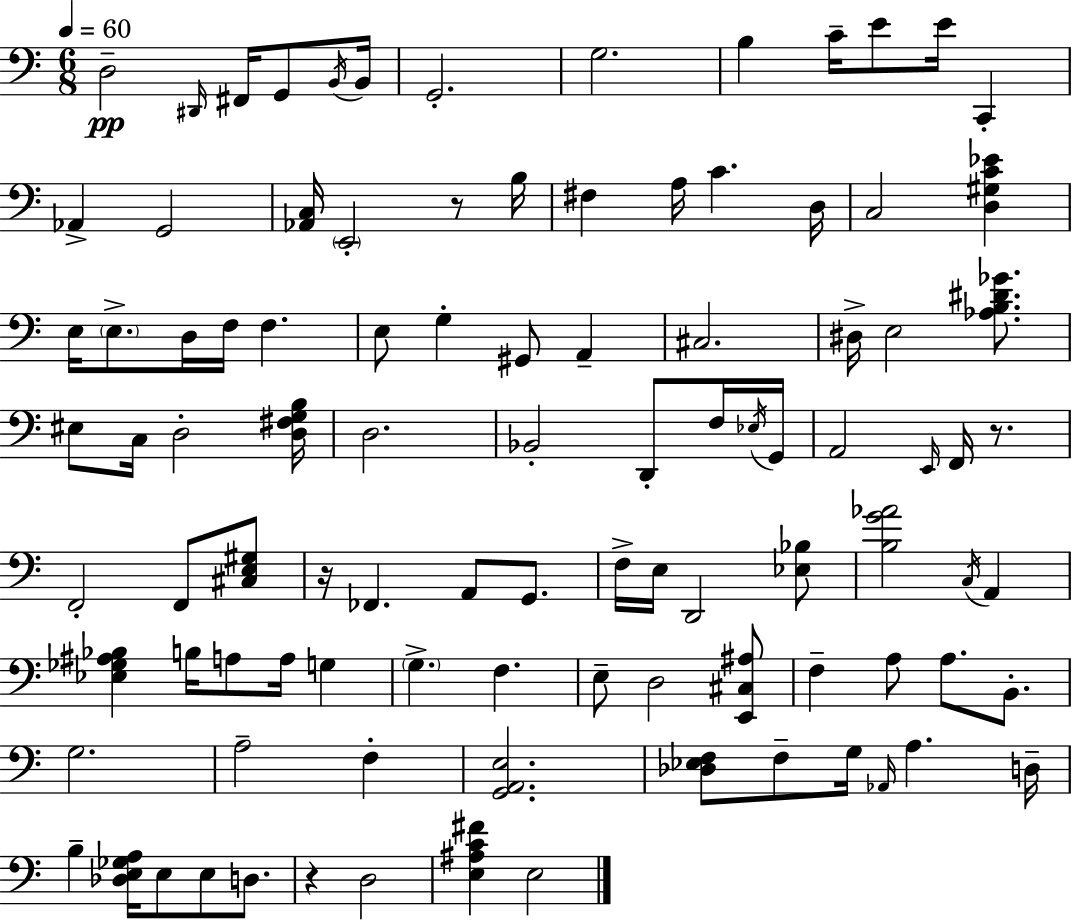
{
  \clef bass
  \numericTimeSignature
  \time 6/8
  \key a \minor
  \tempo 4 = 60
  d2--\pp \grace { dis,16 } fis,16 g,8 \acciaccatura { b,16 } b,16 | g,2.-. | g2. | b4 c'16-- e'8 e'16 c,4-. | \break aes,4-> g,2 | <aes, c>16 \parenthesize e,2-. r8 b16 | fis4 a16 c'4. d16 | c2 <d gis c' ees'>4 | \break e16 \parenthesize e8.-> d16 f16 f4. | e8 g4-. gis,8 a,4-- | cis2. | dis16-> e2 <aes b dis' ges'>8. | \break eis8 c16 d2-. <d fis g b>16 | d2. | bes,2-. d,8-. f16 \acciaccatura { ees16 } g,16 | a,2 \grace { e,16 } f,16 r8. | \break f,2-. f,8 <cis e gis>8 | r16 fes,4. a,8 g,8. | f16-> e16 d,2 <ees bes>8 | <b g' aes'>2 \acciaccatura { c16 } a,4 | \break <ees ges ais bes>4 b16 a8 a16 g4 | \parenthesize g4.-> f4. | e8-- d2 <e, cis ais>8 | f4-- a8 a8. b,8.-. | \break g2. | a2-- f4-. | <g, a, e>2. | <des ees f>8 f8-- g16 \grace { aes,16 } a4. d16-- | \break b4-- <des e ges a>16 e8 e8 d8. | r4 d2 | <e ais c' fis'>4 e2 | \bar "|."
}